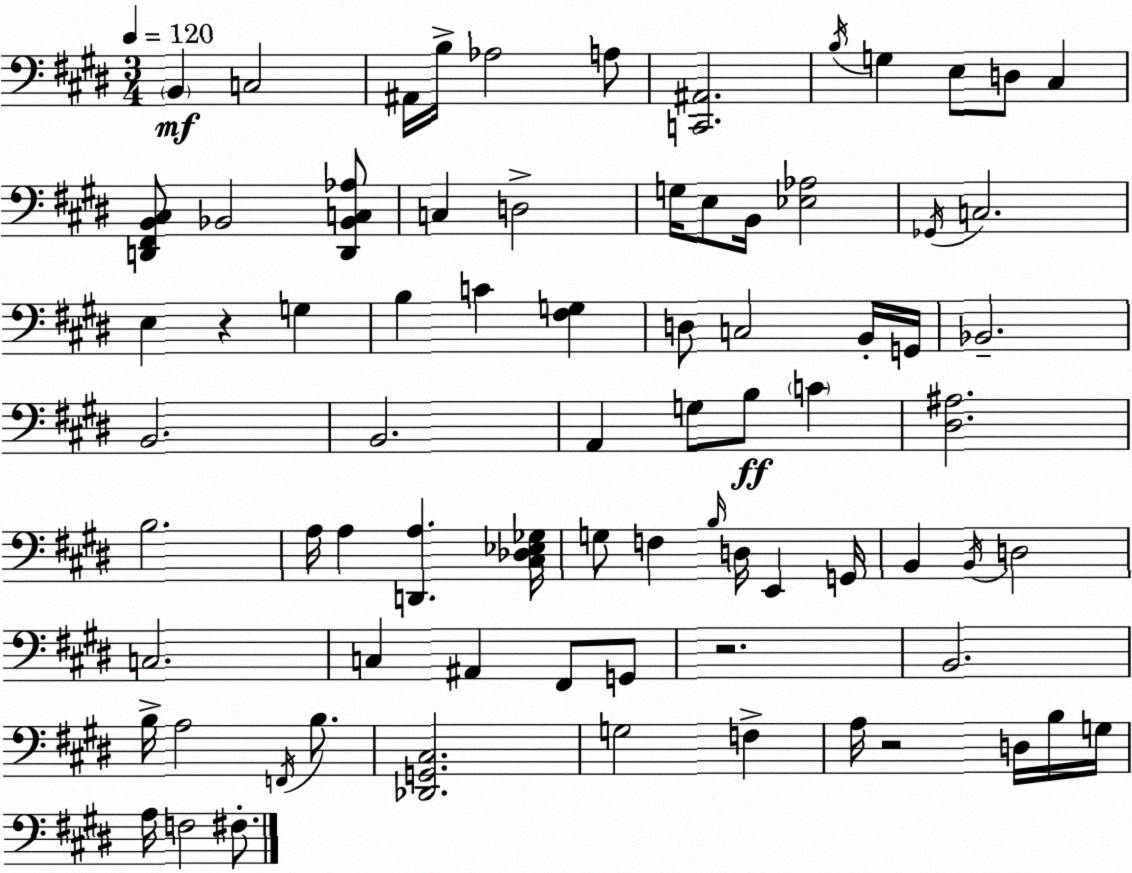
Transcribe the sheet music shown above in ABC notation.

X:1
T:
M:3/4
L:1/8
Q:1/4=120
K:E clef=bass
!mf!B,,2 =C,4 | ^A,,/2 !accent!B,/2 _A,4 =A, | [=C,,^A,,]6 | {/B,/2} =G,2 E, =D, C,2 |
[=D,,F,,B,,C,] _B,,4 [=D,,_B,,=C,_A,] | =C,2 !accent!=D,4 | =G,/2 E, B,,/2 [_E,_A,]4 | {/_G,,/2} =C,6 |
E,2 z2 =G,2 | B,2 =C2 [F,=G,]2 | =D, =C,4 .B,,/2 =G,,/2 | !tenuto!_B,,6 |
B,,6 | B,,6 | A,,2 =G, !ff!B, =C2 | [D,^A,]6 |
B,6 | A,/2 A,2 [=D,,A,]3 [C,_D,_E,_G,]/2 | =G, =F,2 {B,/2} =D,/2 E,,2 =G,,/2 | B,,2 {/B,,/2} =D,4 |
=C,6 | =C,2 ^A,,2 F,, =G,, | z6 | B,,6 |
!accent!B,/2 A,4 {/=F,,/2} B,3/2 | [_D,,=G,,C,]6 | =G,4 !accent!=F,2 | A,/2 z4 =D,/2 B,/2 =G,/2 |
A,/2 =F,4 .^F,3/2 |]